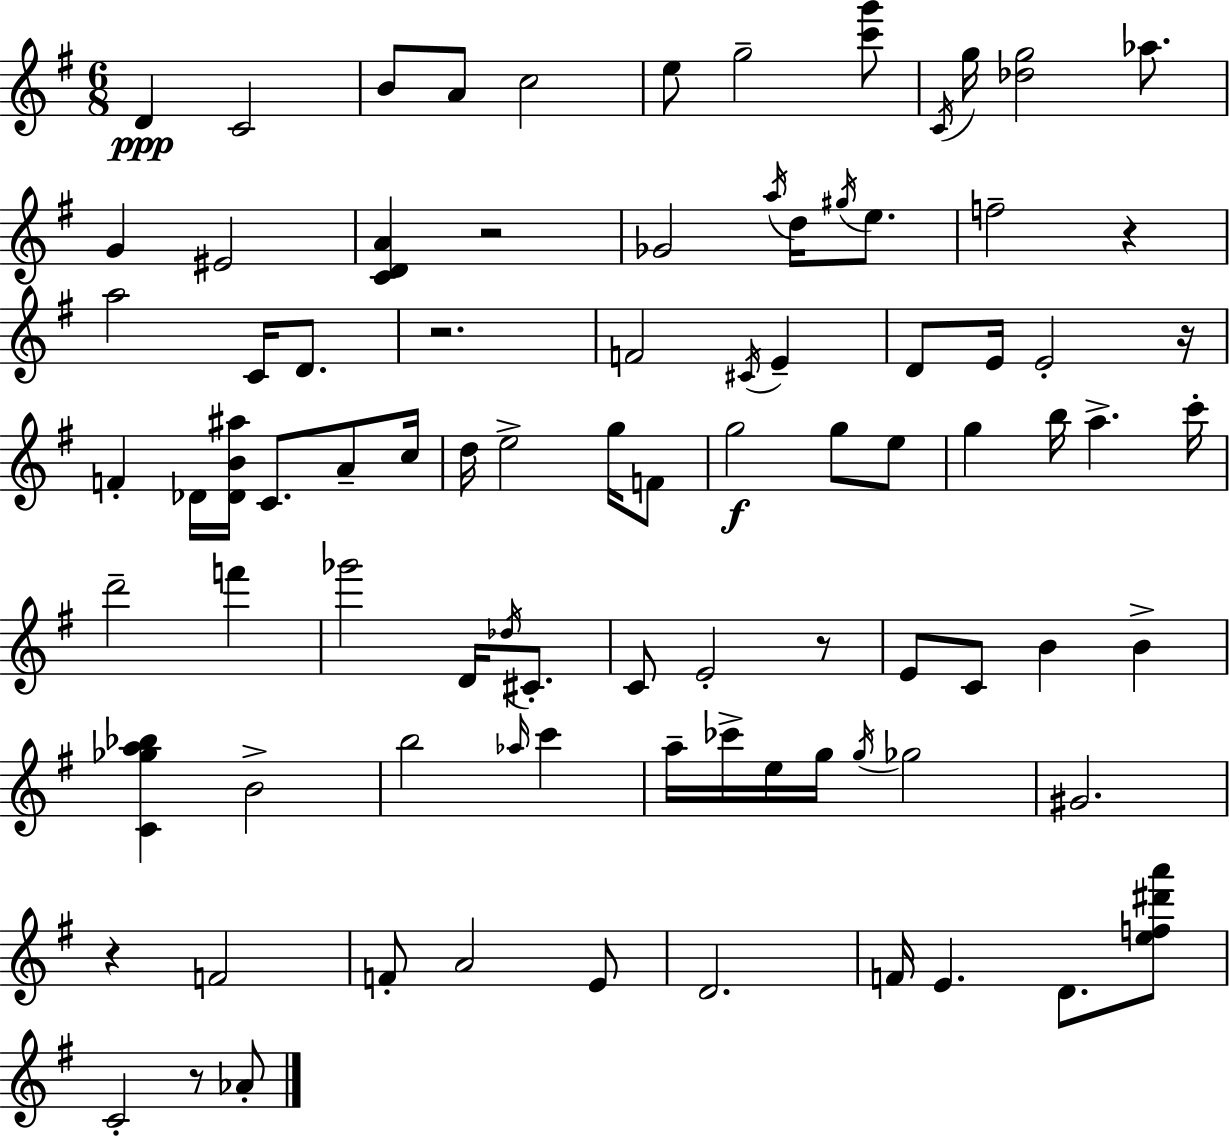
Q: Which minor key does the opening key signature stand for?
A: E minor